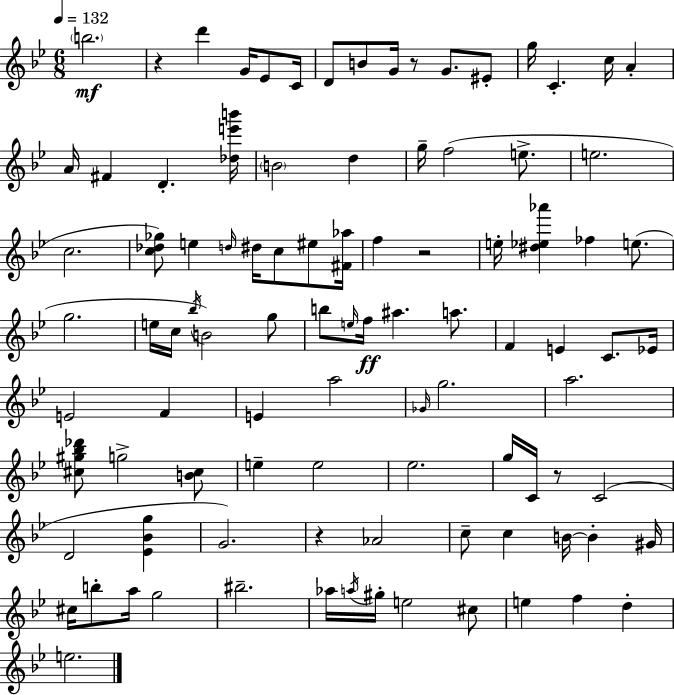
{
  \clef treble
  \numericTimeSignature
  \time 6/8
  \key bes \major
  \tempo 4 = 132
  \parenthesize b''2.\mf | r4 d'''4 g'16 ees'8 c'16 | d'8 b'8 g'16 r8 g'8. eis'8-. | g''16 c'4.-. c''16 a'4-. | \break a'16 fis'4 d'4.-. <des'' e''' b'''>16 | \parenthesize b'2 d''4 | g''16-- f''2( e''8.-> | e''2. | \break c''2. | <c'' des'' ges''>8) e''4 \grace { d''16 } dis''16 c''8 eis''8 <fis' aes''>16 | f''4 r2 | e''16-. <dis'' ees'' aes'''>4 fes''4 e''8.( | \break g''2. | e''16 c''16 \acciaccatura { bes''16 } b'2) g''8 | b''8 \grace { e''16 } f''16\ff ais''4. a''8. | f'4 e'4 c'8. ees'16 | \break e'2 f'4 | e'4 a''2 | \grace { ges'16 } g''2. | a''2. | \break <cis'' gis'' bes'' des'''>8 g''2-> <b' cis''>8 | e''4-- e''2 | ees''2. | g''16 c'16 r8 c'2( | \break d'2 <ees' bes' g''>4 | g'2.) | r4 aes'2 | c''8-- c''4 b'16~ b'4-. gis'16 | \break cis''16 b''8-. a''16 g''2 | bis''2.-- | aes''16 \acciaccatura { a''16 } gis''16-. e''2 cis''8 | e''4 f''4 d''4-. | \break e''2. | \bar "|."
}